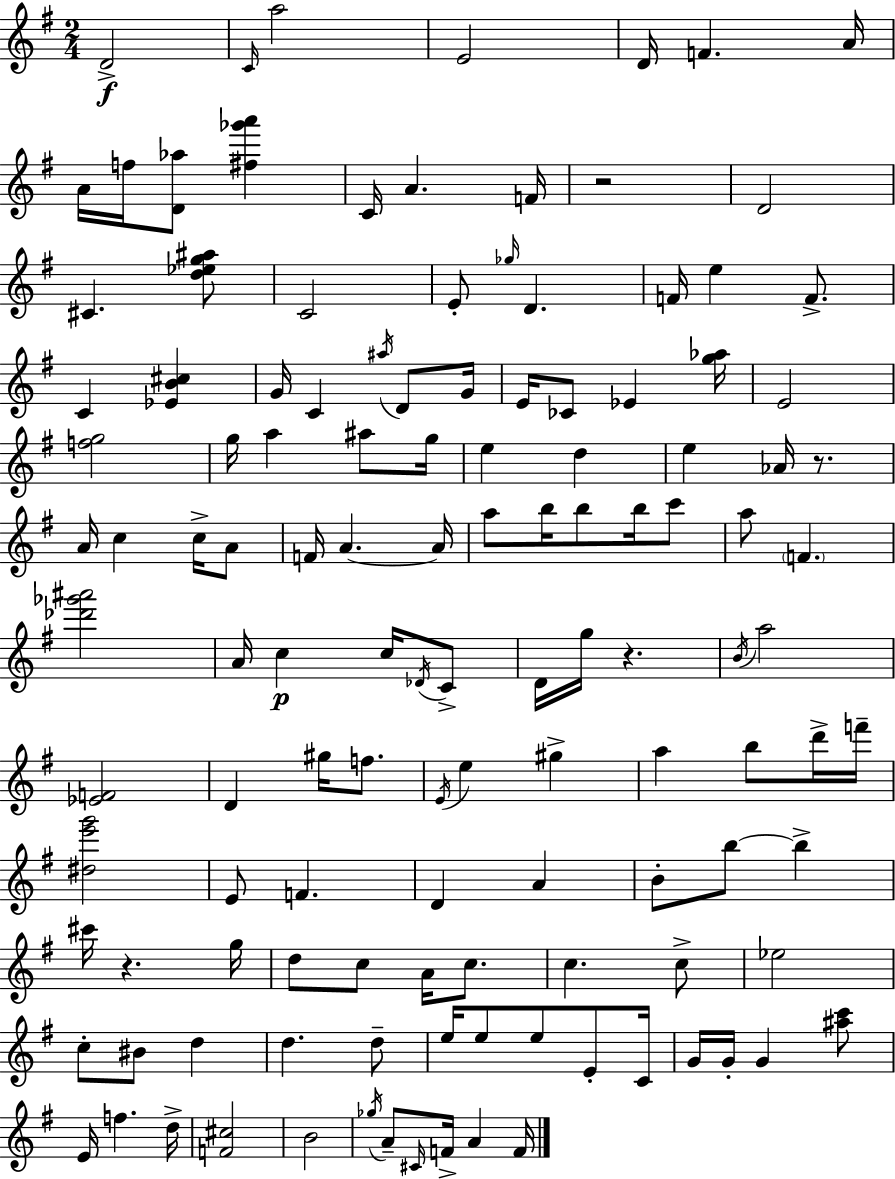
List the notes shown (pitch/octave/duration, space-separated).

D4/h {C4/s} A5/h E4/h D4/s F4/q. A4/s A4/s F5/s [D4,Ab5]/e [F#5,Gb6,A6]/q C4/s A4/q. F4/s R/h D4/h C#4/q. [D5,Eb5,G5,A#5]/e C4/h E4/e {Gb5/s} D4/q. F4/s E5/q F4/e. C4/q [Eb4,B4,C#5]/q G4/s C4/q {A#5/s} D4/e G4/s E4/s Cb4/e Eb4/q [G5,Ab5]/s E4/h [F5,G5]/h G5/s A5/q A#5/e G5/s E5/q D5/q E5/q Ab4/s R/e. A4/s C5/q C5/s A4/e F4/s A4/q. A4/s A5/e B5/s B5/e B5/s C6/e A5/e F4/q. [Db6,Gb6,A#6]/h A4/s C5/q C5/s {Db4/s} C4/e D4/s G5/s R/q. {B4/s} A5/h [Eb4,F4]/h D4/q G#5/s F5/e. {E4/s} E5/q G#5/q A5/q B5/e D6/s F6/s [D#5,E6,G6]/h E4/e F4/q. D4/q A4/q B4/e B5/e B5/q C#6/s R/q. G5/s D5/e C5/e A4/s C5/e. C5/q. C5/e Eb5/h C5/e B#4/e D5/q D5/q. D5/e E5/s E5/e E5/e E4/e C4/s G4/s G4/s G4/q [A#5,C6]/e E4/s F5/q. D5/s [F4,C#5]/h B4/h {Gb5/s} A4/e {C#4/s} F4/s A4/q F4/s